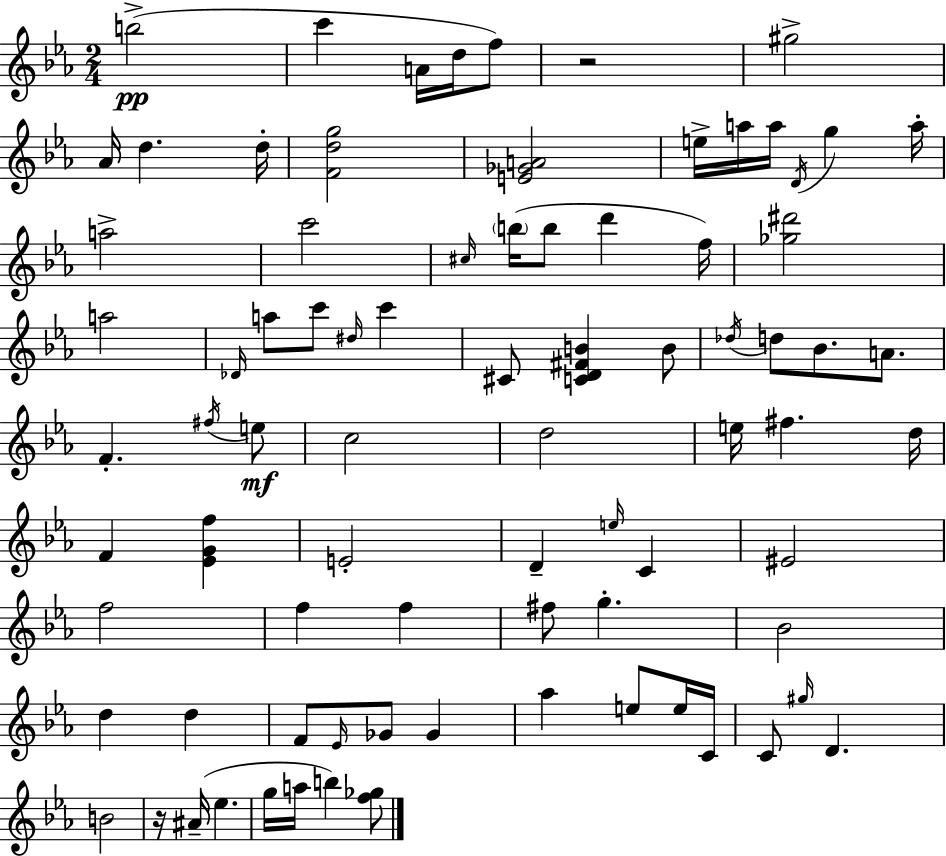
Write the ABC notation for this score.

X:1
T:
M:2/4
L:1/8
K:Cm
(!pp!!accent!=b4 | c'2 =A/2 d/2 f) | z4 | !accent!^g4 |
A/2 d3 .d/2 | [Fdg]4 | [=E_G=A]4 | !accent!=e/2 =a/2 =a/2 {/D/2} g2 .=a/2 |
!accent!=a4 | c'4 | {^c/2} (=b/2 =b d'2 f/2) | [_g^d']4 |
=a4 | {_D/2} =a c' {^d/2} c'2 | ^C [=CD^F=B]2 =B | {/_d/2} =d B3/2 =A3/2 |
.F3 {/^f/2} !mf!=e | c4 | d4 | =e/2 ^f3 d/2 |
F2 [EGf]2 | .=E4 | !tenuto!D2 {=e/2} C2 | ^E4 |
f4 | f2 f2 | ^f .g3 | B4 |
d2 d2 | F {E/2} _G _G2 | a2 =e =e/2 C/2 | C {^g/2} D3 |
=B4 | z/2 (!tenuto!^A/2 e3 | g/2 =a/2 =b2) [f_g] |]